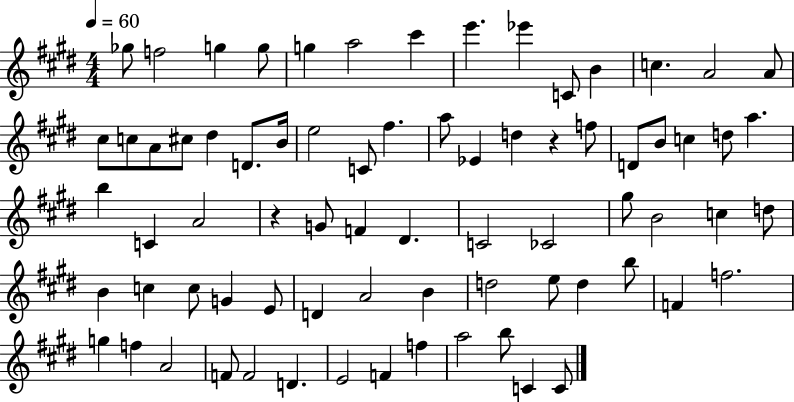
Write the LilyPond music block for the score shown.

{
  \clef treble
  \numericTimeSignature
  \time 4/4
  \key e \major
  \tempo 4 = 60
  ges''8 f''2 g''4 g''8 | g''4 a''2 cis'''4 | e'''4. ees'''4 c'8 b'4 | c''4. a'2 a'8 | \break cis''8 c''8 a'8 cis''8 dis''4 d'8. b'16 | e''2 c'8 fis''4. | a''8 ees'4 d''4 r4 f''8 | d'8 b'8 c''4 d''8 a''4. | \break b''4 c'4 a'2 | r4 g'8 f'4 dis'4. | c'2 ces'2 | gis''8 b'2 c''4 d''8 | \break b'4 c''4 c''8 g'4 e'8 | d'4 a'2 b'4 | d''2 e''8 d''4 b''8 | f'4 f''2. | \break g''4 f''4 a'2 | f'8 f'2 d'4. | e'2 f'4 f''4 | a''2 b''8 c'4 c'8 | \break \bar "|."
}